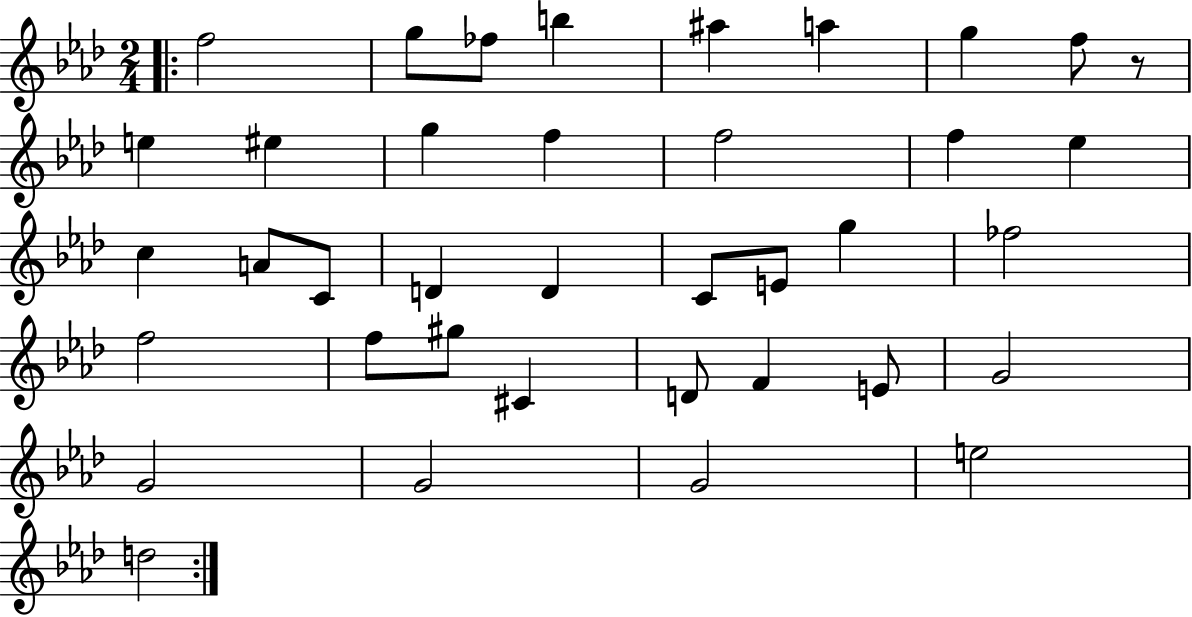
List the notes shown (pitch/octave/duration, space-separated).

F5/h G5/e Fb5/e B5/q A#5/q A5/q G5/q F5/e R/e E5/q E#5/q G5/q F5/q F5/h F5/q Eb5/q C5/q A4/e C4/e D4/q D4/q C4/e E4/e G5/q Fb5/h F5/h F5/e G#5/e C#4/q D4/e F4/q E4/e G4/h G4/h G4/h G4/h E5/h D5/h